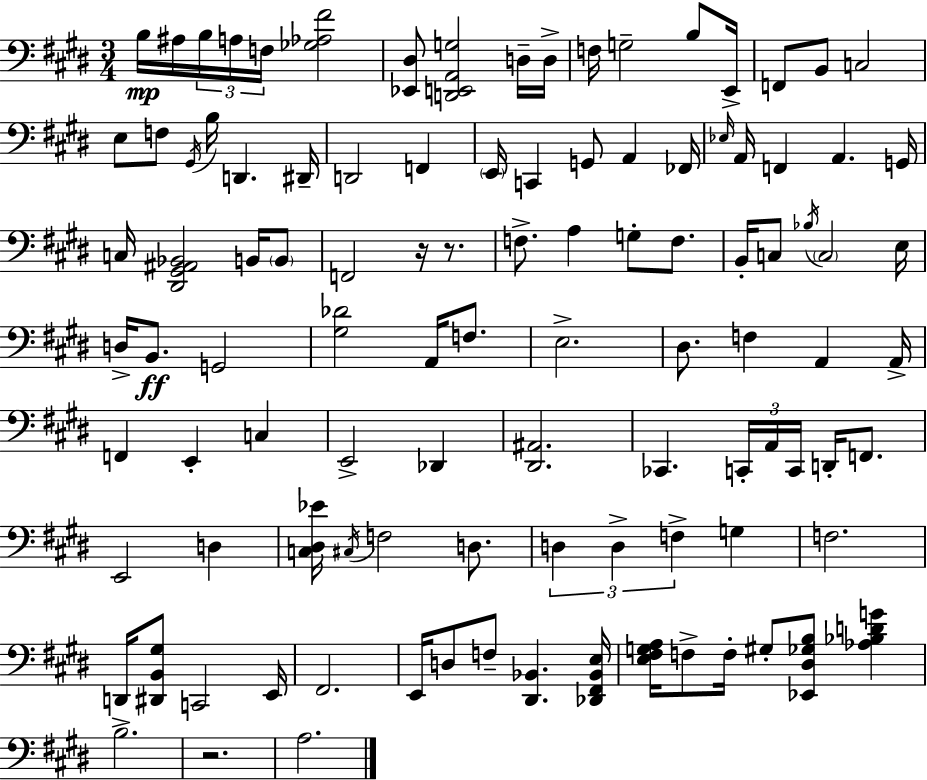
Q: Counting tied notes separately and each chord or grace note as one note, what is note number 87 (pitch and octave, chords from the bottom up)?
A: E2